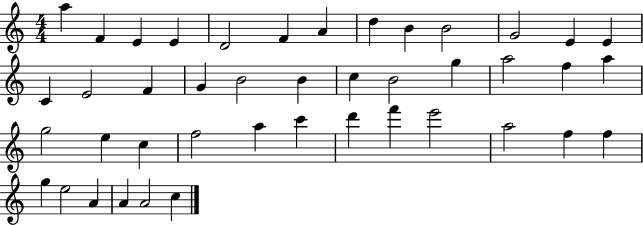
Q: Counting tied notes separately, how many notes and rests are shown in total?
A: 43